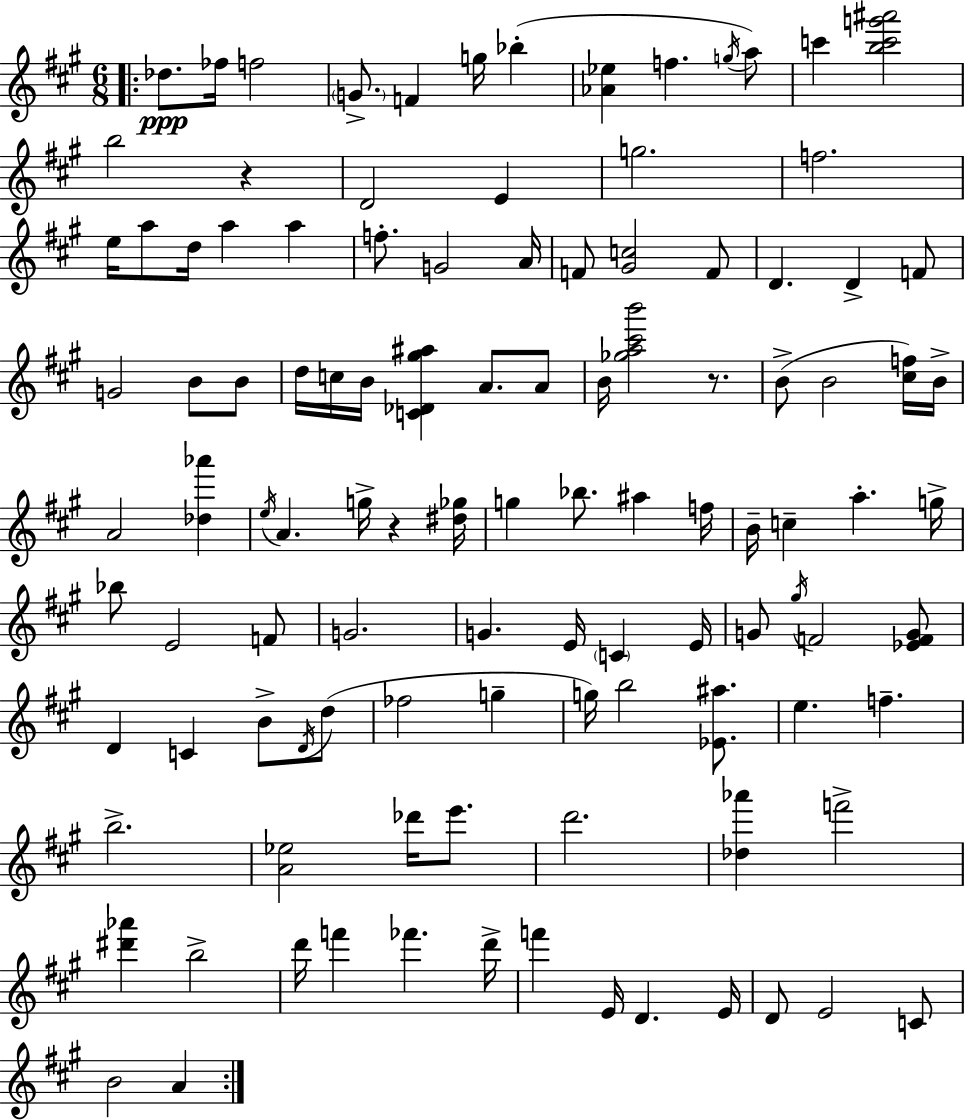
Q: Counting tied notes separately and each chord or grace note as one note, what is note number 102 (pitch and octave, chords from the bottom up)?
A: E4